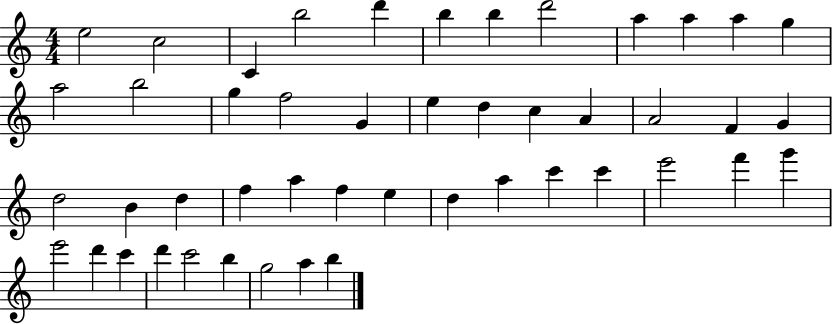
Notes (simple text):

E5/h C5/h C4/q B5/h D6/q B5/q B5/q D6/h A5/q A5/q A5/q G5/q A5/h B5/h G5/q F5/h G4/q E5/q D5/q C5/q A4/q A4/h F4/q G4/q D5/h B4/q D5/q F5/q A5/q F5/q E5/q D5/q A5/q C6/q C6/q E6/h F6/q G6/q E6/h D6/q C6/q D6/q C6/h B5/q G5/h A5/q B5/q